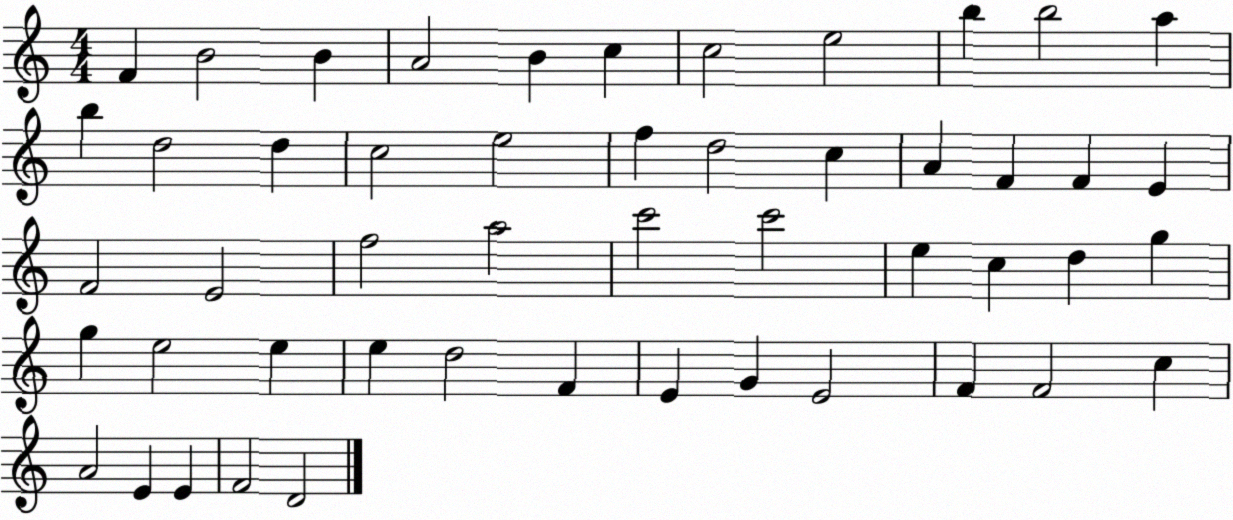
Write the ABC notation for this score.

X:1
T:
M:4/4
L:1/8
K:C
F2 B4 B2 | A4 B2 c2 | c4 e4 | b2 b4 a2 |
b2 d4 d2 | c4 e4 | f2 d4 c2 | A2 F2 F2 E2 |
F4 E4 | f4 a4 | c'4 c'4 | e2 c2 d2 g2 |
g2 e4 e2 | e2 d4 F2 | E2 G2 E4 | F2 F4 c2 |
A4 E2 E2 | F4 D4 |]